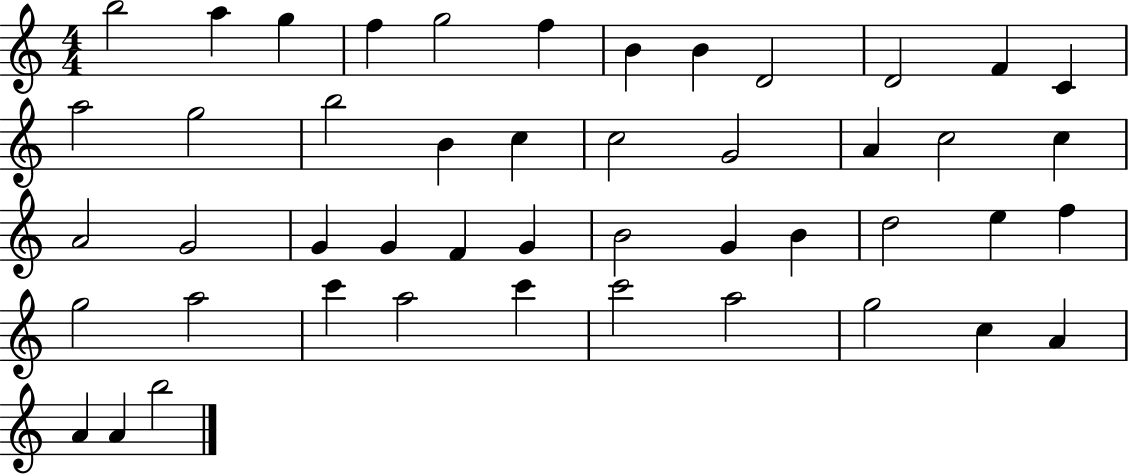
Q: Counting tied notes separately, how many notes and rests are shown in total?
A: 47